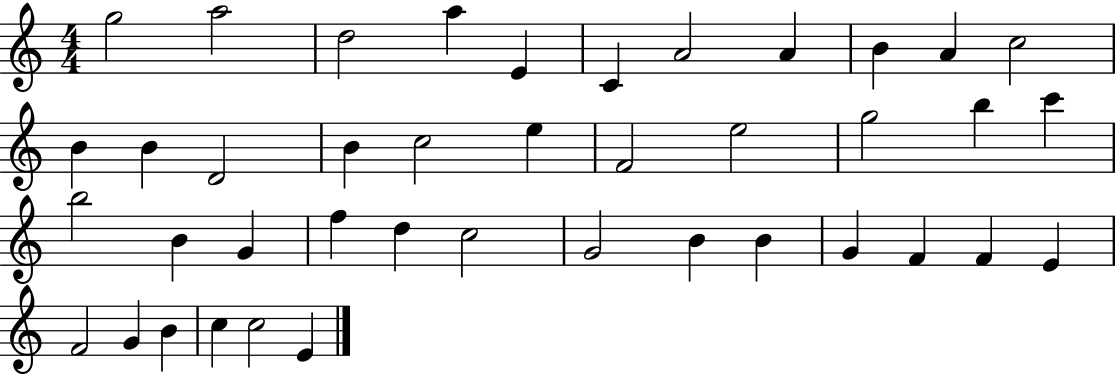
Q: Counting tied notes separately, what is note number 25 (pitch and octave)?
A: G4